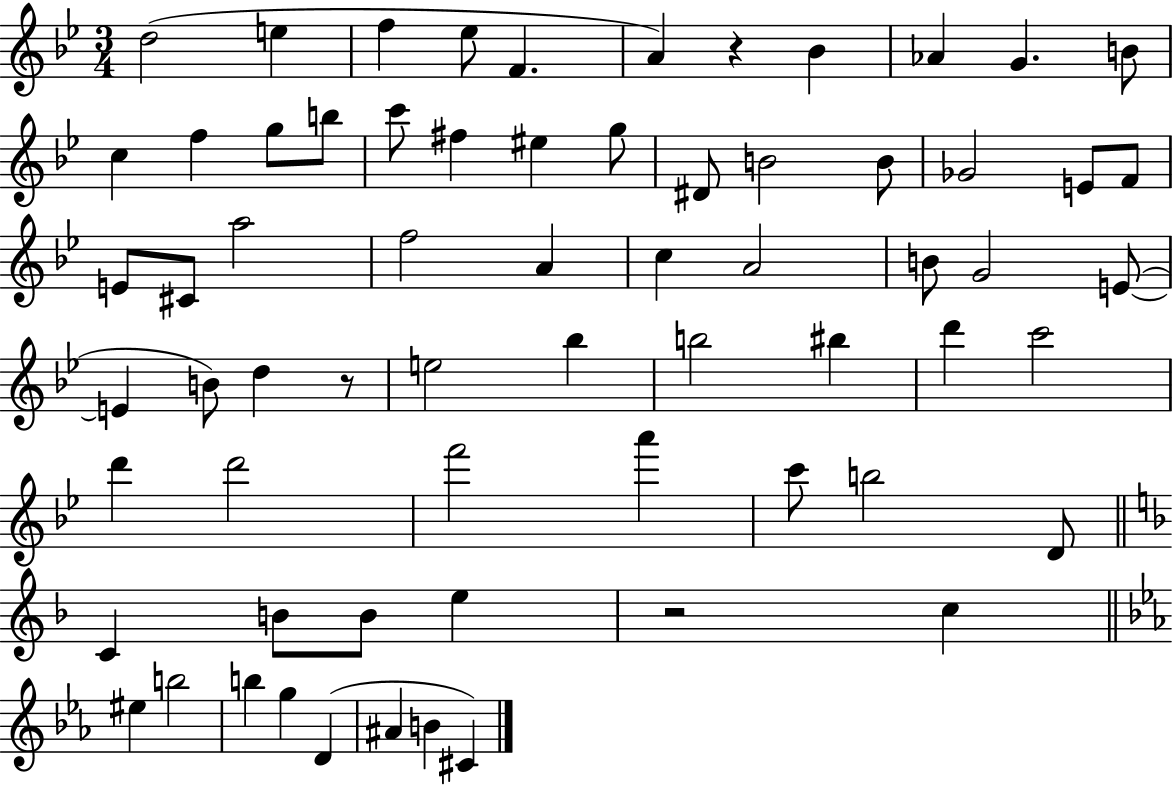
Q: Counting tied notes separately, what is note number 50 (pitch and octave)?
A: D4